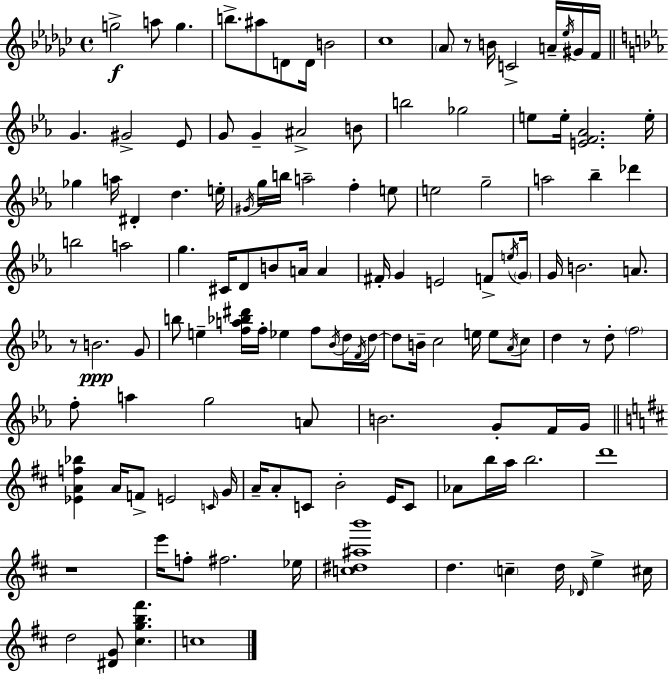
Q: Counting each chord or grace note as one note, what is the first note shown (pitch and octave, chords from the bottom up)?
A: G5